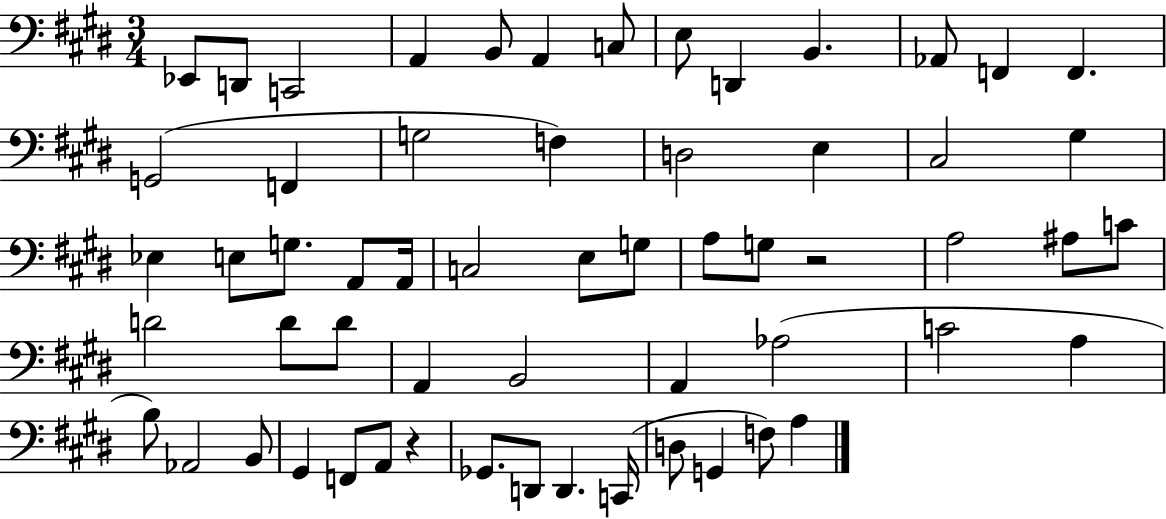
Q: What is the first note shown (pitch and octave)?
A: Eb2